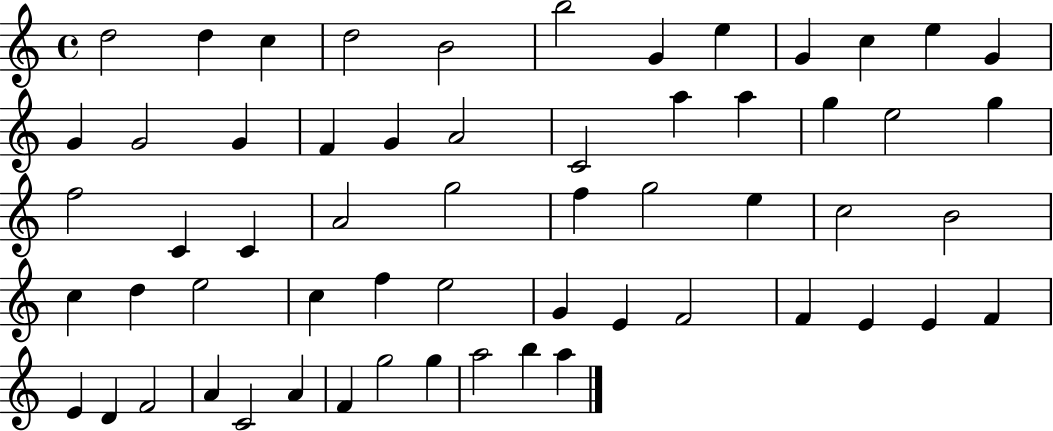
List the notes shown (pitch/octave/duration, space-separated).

D5/h D5/q C5/q D5/h B4/h B5/h G4/q E5/q G4/q C5/q E5/q G4/q G4/q G4/h G4/q F4/q G4/q A4/h C4/h A5/q A5/q G5/q E5/h G5/q F5/h C4/q C4/q A4/h G5/h F5/q G5/h E5/q C5/h B4/h C5/q D5/q E5/h C5/q F5/q E5/h G4/q E4/q F4/h F4/q E4/q E4/q F4/q E4/q D4/q F4/h A4/q C4/h A4/q F4/q G5/h G5/q A5/h B5/q A5/q